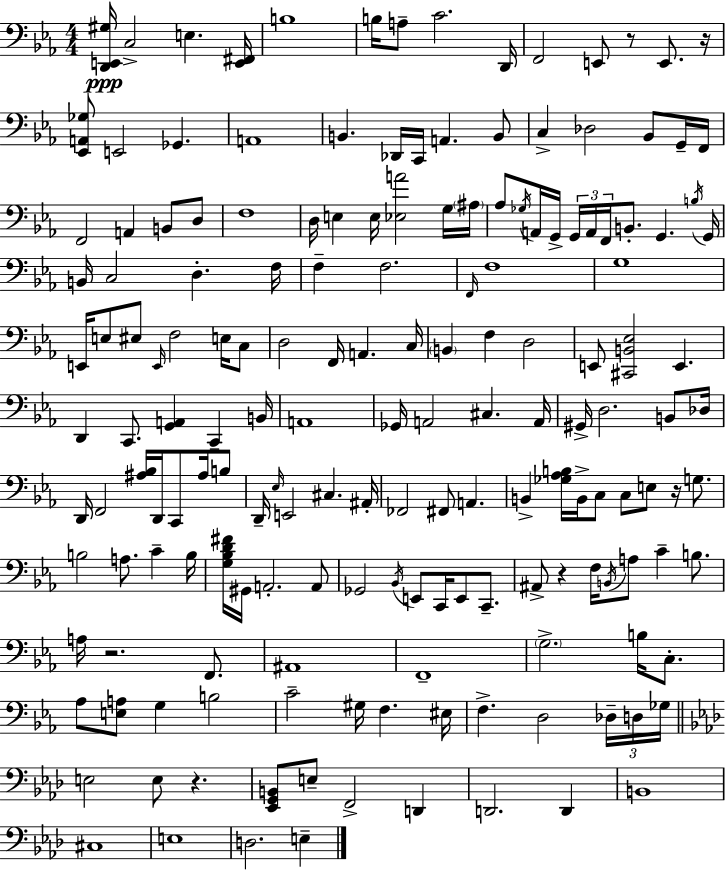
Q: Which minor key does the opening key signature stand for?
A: C minor